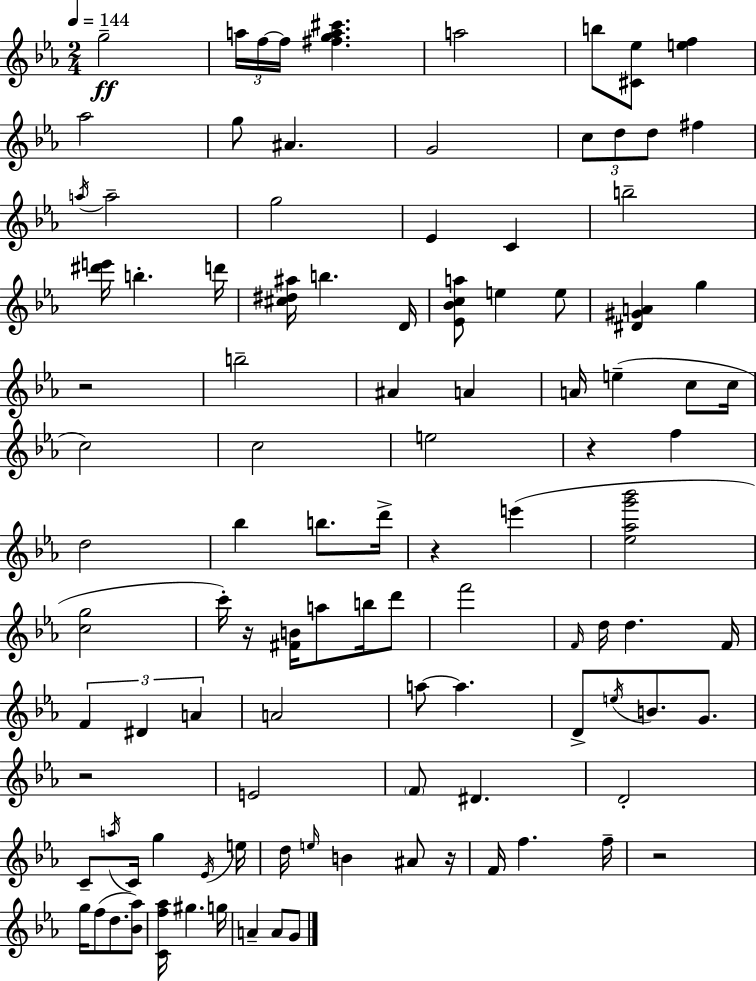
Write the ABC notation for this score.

X:1
T:
M:2/4
L:1/8
Q:1/4=144
K:Eb
!ff!!tenuto!g4 | (3=a/2 f/2- f/2 [^fg=a^c']3 | =a4 | =b [^Ce] [=ef]2 |
a4 | g ^A3 | G4 | (3c d d ^f2 |
{/=a/2} !tenuto!=a4 | g4 | E2 C2 | !tenuto!=b4 |
[^d'=e']/2 .=b3 =d'/2 | [^c^d^a]/2 =b3 =D/2 | [EBc=a] =e2 =e | [^D^G=A]2 =g2 |
z4 | !tenuto!=b4 | ^A2 =A2 | =A/2 (!tenuto!=e2 c c/2 |
c4) | c4 | =e4 | z2 f2 |
d4 | b2 =b3/2 !accent!d'/2 | z2 (=e'2 | [eag'b']4 |
[cg]4 | .c'/2) z/2 [^F=B]/2 =a =b/2 d' | f'4 | {F/2} d/2 d3 F/2 |
(3F2 ^D2 =A2 | =A4 | =a- =a3 | !accent!D {/=e/2} =B3/2 G3/2 |
z4 | =E4 | F ^D3 | .D4 |
!tenuto!C {/=a/2} C/2 g2 {/E/2} =e/2 | d/2 {=e/2} =B2 ^A z/2 | F/2 f3 !tenuto!f/2 | z4 |
g/2 (f d3/2 [Ba]) | [Cfa]/2 ^g3 =g/2 | !tenuto!=A2 =A G |]